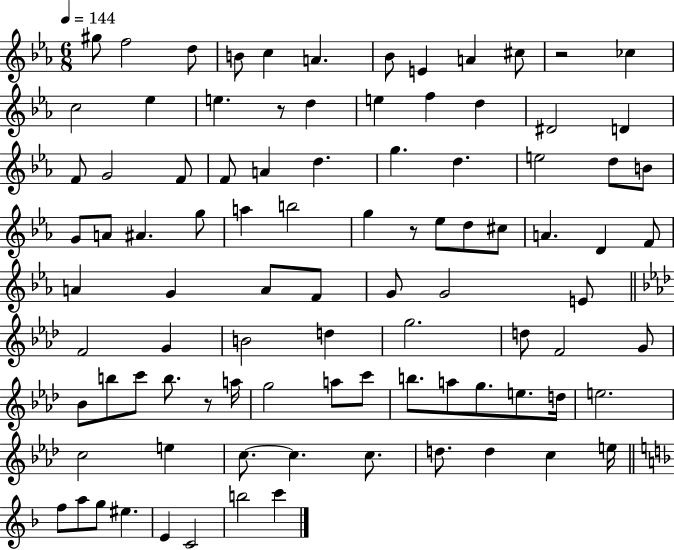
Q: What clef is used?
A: treble